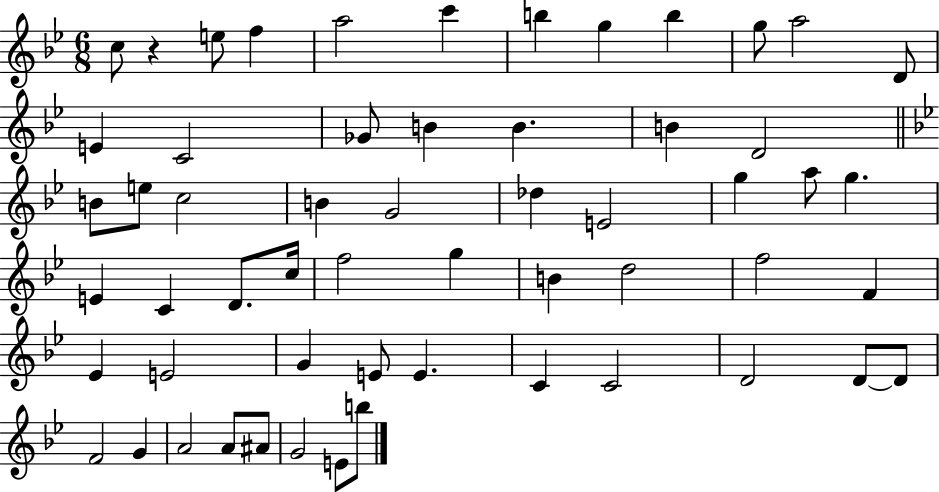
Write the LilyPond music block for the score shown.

{
  \clef treble
  \numericTimeSignature
  \time 6/8
  \key bes \major
  c''8 r4 e''8 f''4 | a''2 c'''4 | b''4 g''4 b''4 | g''8 a''2 d'8 | \break e'4 c'2 | ges'8 b'4 b'4. | b'4 d'2 | \bar "||" \break \key bes \major b'8 e''8 c''2 | b'4 g'2 | des''4 e'2 | g''4 a''8 g''4. | \break e'4 c'4 d'8. c''16 | f''2 g''4 | b'4 d''2 | f''2 f'4 | \break ees'4 e'2 | g'4 e'8 e'4. | c'4 c'2 | d'2 d'8~ d'8 | \break f'2 g'4 | a'2 a'8 ais'8 | g'2 e'8 b''8 | \bar "|."
}